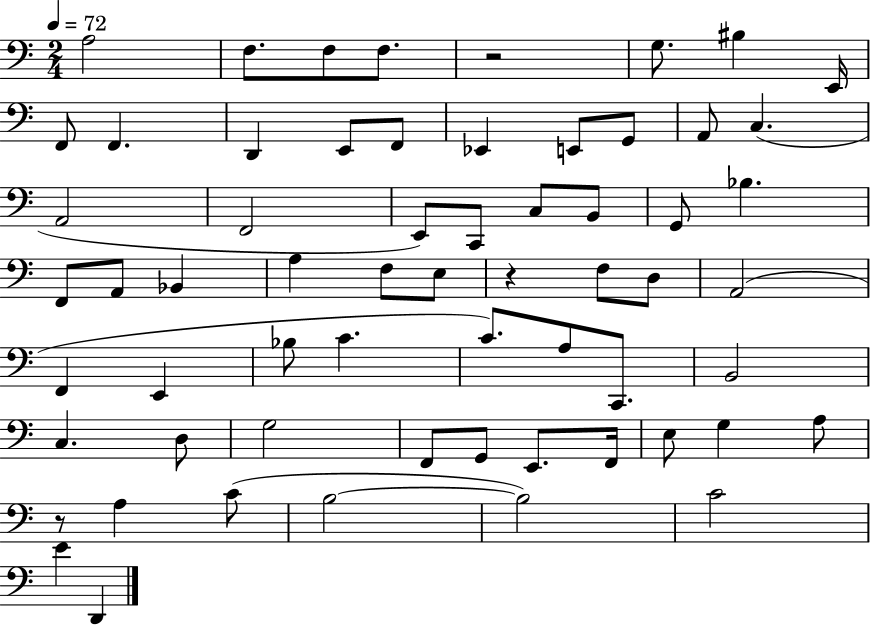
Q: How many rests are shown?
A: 3